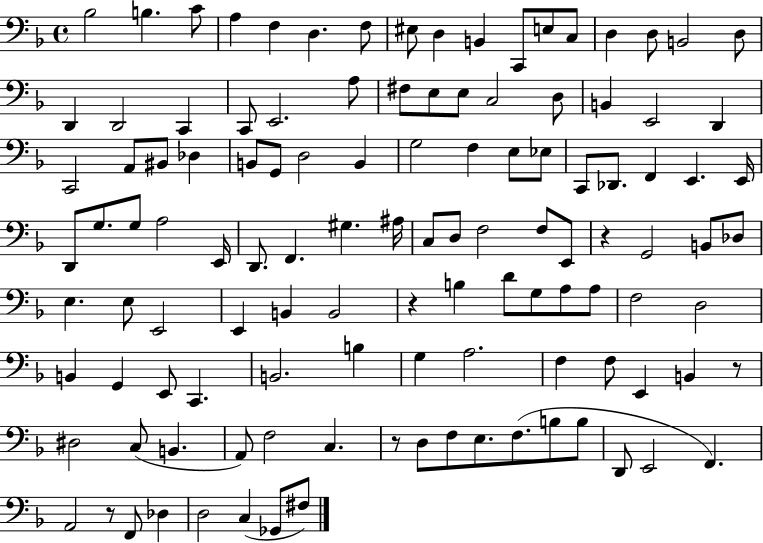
{
  \clef bass
  \time 4/4
  \defaultTimeSignature
  \key f \major
  bes2 b4. c'8 | a4 f4 d4. f8 | eis8 d4 b,4 c,8 e8 c8 | d4 d8 b,2 d8 | \break d,4 d,2 c,4 | c,8 e,2. a8 | fis8 e8 e8 c2 d8 | b,4 e,2 d,4 | \break c,2 a,8 bis,8 des4 | b,8 g,8 d2 b,4 | g2 f4 e8 ees8 | c,8 des,8. f,4 e,4. e,16 | \break d,8 g8. g8 a2 e,16 | d,8. f,4. gis4. ais16 | c8 d8 f2 f8 e,8 | r4 g,2 b,8 des8 | \break e4. e8 e,2 | e,4 b,4 b,2 | r4 b4 d'8 g8 a8 a8 | f2 d2 | \break b,4 g,4 e,8 c,4. | b,2. b4 | g4 a2. | f4 f8 e,4 b,4 r8 | \break dis2 c8( b,4. | a,8) f2 c4. | r8 d8 f8 e8. f8.( b8 b8 | d,8 e,2 f,4.) | \break a,2 r8 f,8 des4 | d2 c4( ges,8 fis8) | \bar "|."
}